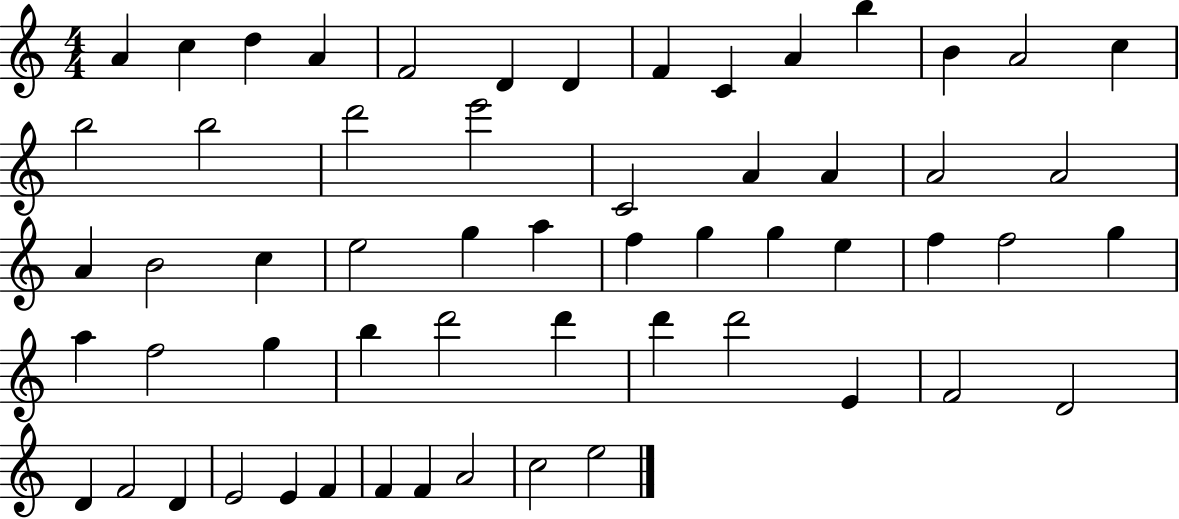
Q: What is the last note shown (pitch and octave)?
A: E5